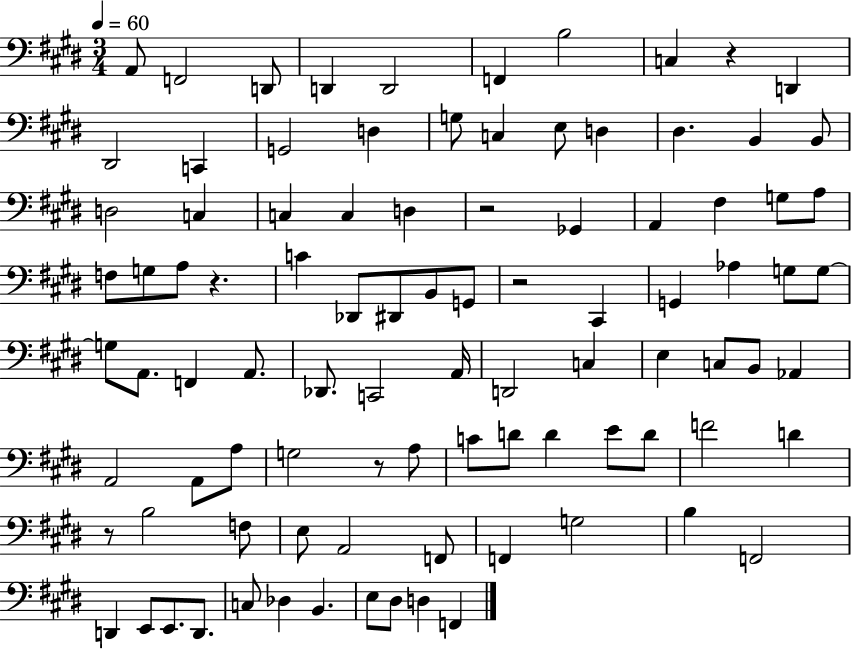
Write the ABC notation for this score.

X:1
T:
M:3/4
L:1/8
Q:1/4=60
K:E clef=bass
A,, =F,,4 =D,, | =D,,2 =D,,4 | =F,,2 B,4 | =C,2 z2 =D,,2 |
D,,4 =C,,2 | =G,,4 =D,2 | =G, =C,2 E, =D,2 | D,3 B,,2 B,, |
=D,4 =C,2 | =C,2 =C,2 =D,2 | z4 _G,,2 | A,,2 F,2 =G, A, |
=F, =G, A, z3 | =C2 _D,, ^D,, B,, =G,, | z4 C,,2 | =G,,2 _A,2 =G, =G,- |
=G, A,,3/2 =F,,2 A,,3/2 | _D,,3/2 =C,,4 A,,/2 | =D,,4 =C,2 | E,2 =C, B,, _A,,2 |
A,,4 A,, A, | =G,4 z A, | =C =D =D2 E =D | =F4 =D2 |
z B,4 =F, | E, A,,4 =F,, | =F,,2 =G,4 | B,2 =F,,4 |
=D,,2 E,, E,,3/2 =D,,3/2 | =C, _D,2 B,,3 | E, D, =D,2 =F,,2 |]